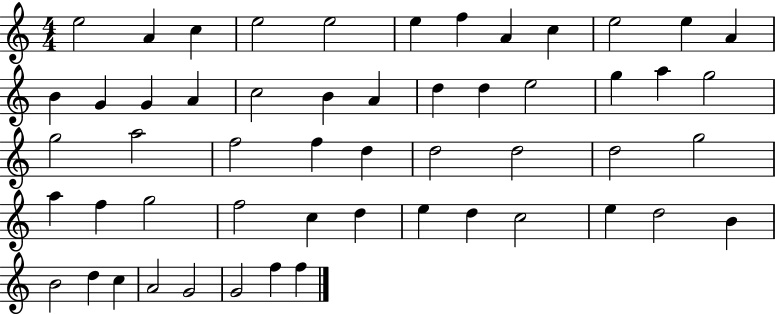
X:1
T:
M:4/4
L:1/8
K:C
e4 A2 c2 | e4 e4 | e2 f2 A2 c2 | e4 e2 A2 |
B2 G2 G2 A2 | c4 B2 A2 | d2 d2 e4 | g2 a2 g4 |
g4 a4 | f4 f2 d2 | d4 d4 | d4 g4 |
a2 f2 g4 | f4 c2 d2 | e2 d2 c4 | e2 d4 B2 |
B4 d2 c2 | A4 G4 | G4 f2 f2 |]